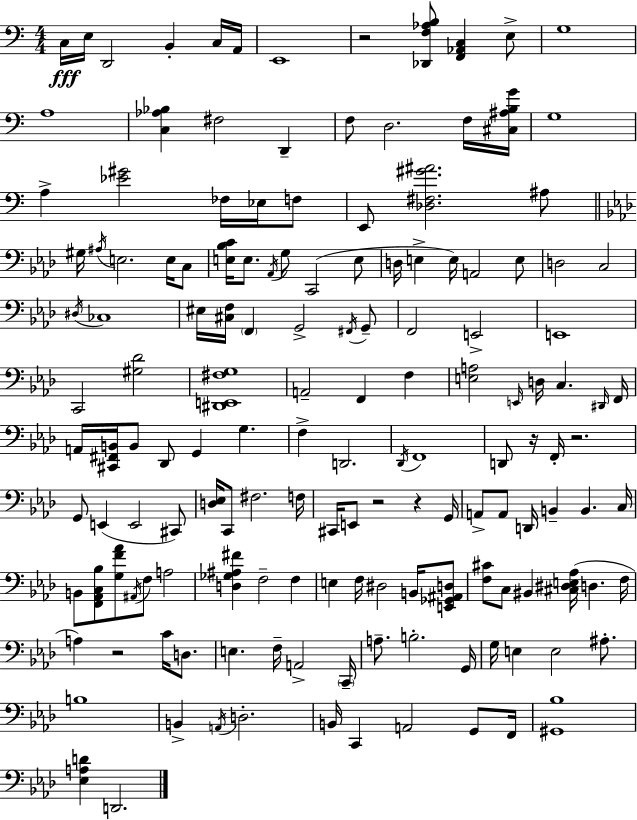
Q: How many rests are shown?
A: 6